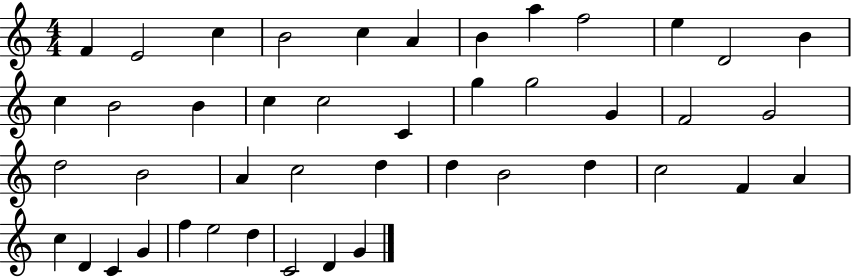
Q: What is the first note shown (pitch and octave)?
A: F4